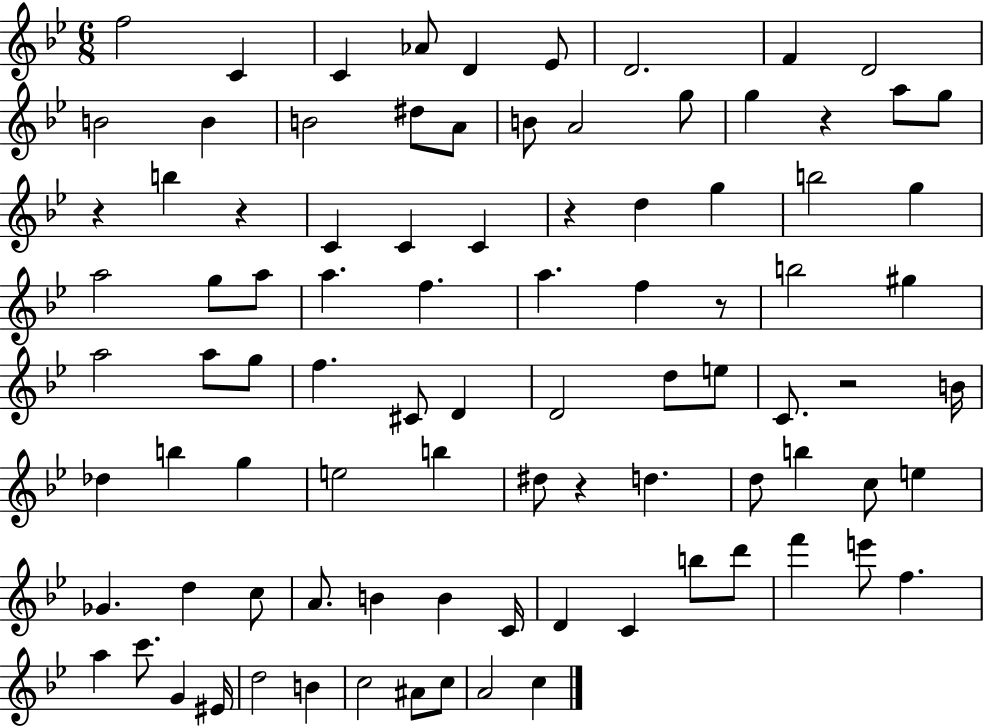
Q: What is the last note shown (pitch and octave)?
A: C5